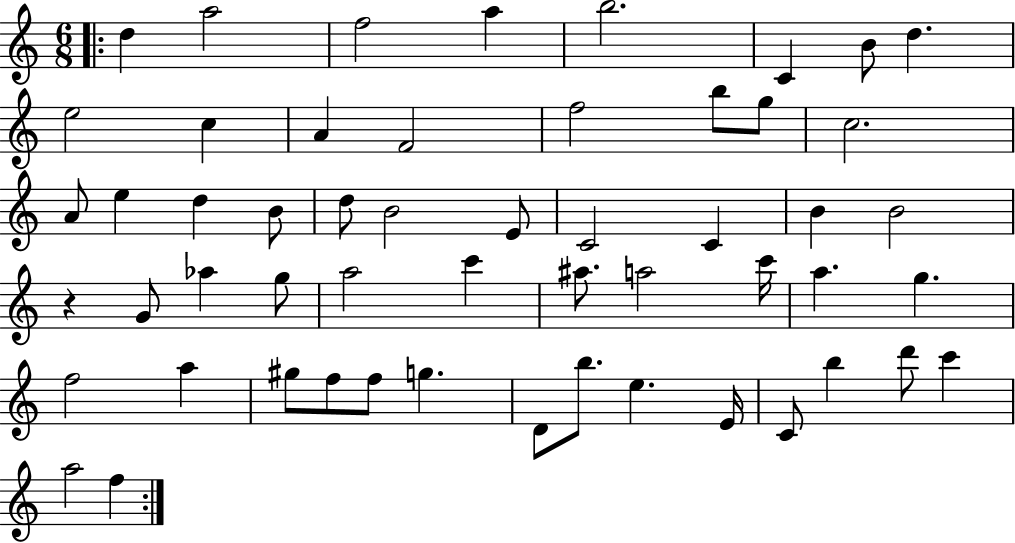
{
  \clef treble
  \numericTimeSignature
  \time 6/8
  \key c \major
  \repeat volta 2 { \bar ".|:" d''4 a''2 | f''2 a''4 | b''2. | c'4 b'8 d''4. | \break e''2 c''4 | a'4 f'2 | f''2 b''8 g''8 | c''2. | \break a'8 e''4 d''4 b'8 | d''8 b'2 e'8 | c'2 c'4 | b'4 b'2 | \break r4 g'8 aes''4 g''8 | a''2 c'''4 | ais''8. a''2 c'''16 | a''4. g''4. | \break f''2 a''4 | gis''8 f''8 f''8 g''4. | d'8 b''8. e''4. e'16 | c'8 b''4 d'''8 c'''4 | \break a''2 f''4 | }
}